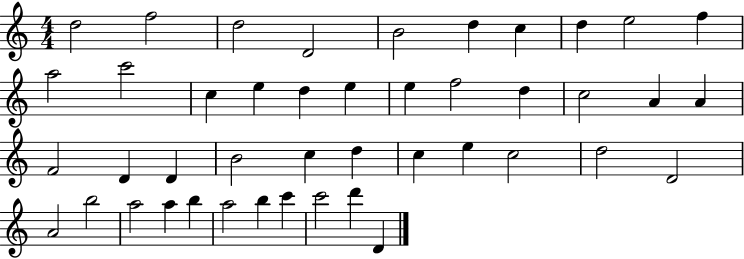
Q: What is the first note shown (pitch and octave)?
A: D5